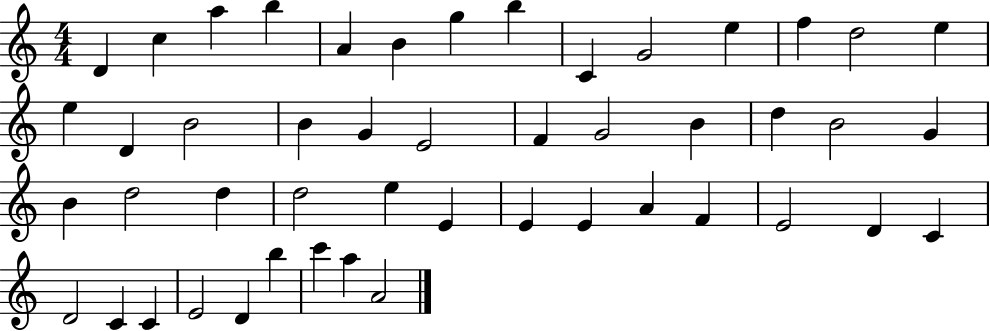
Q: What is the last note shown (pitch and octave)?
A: A4